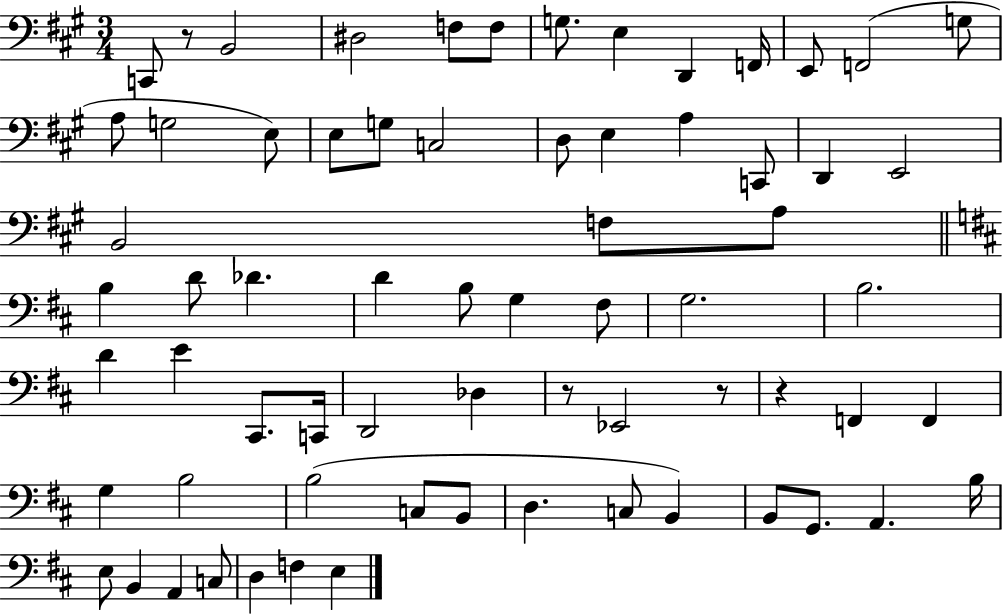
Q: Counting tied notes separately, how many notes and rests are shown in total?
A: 68